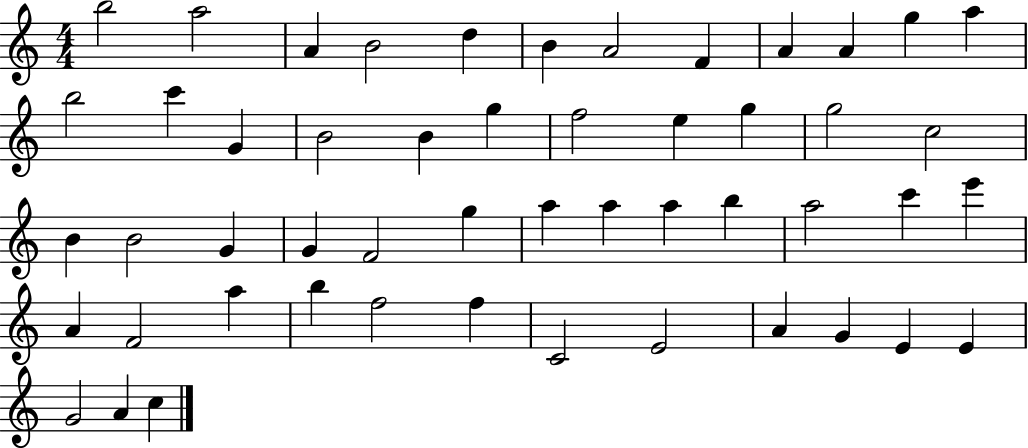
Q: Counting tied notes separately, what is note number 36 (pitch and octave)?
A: E6